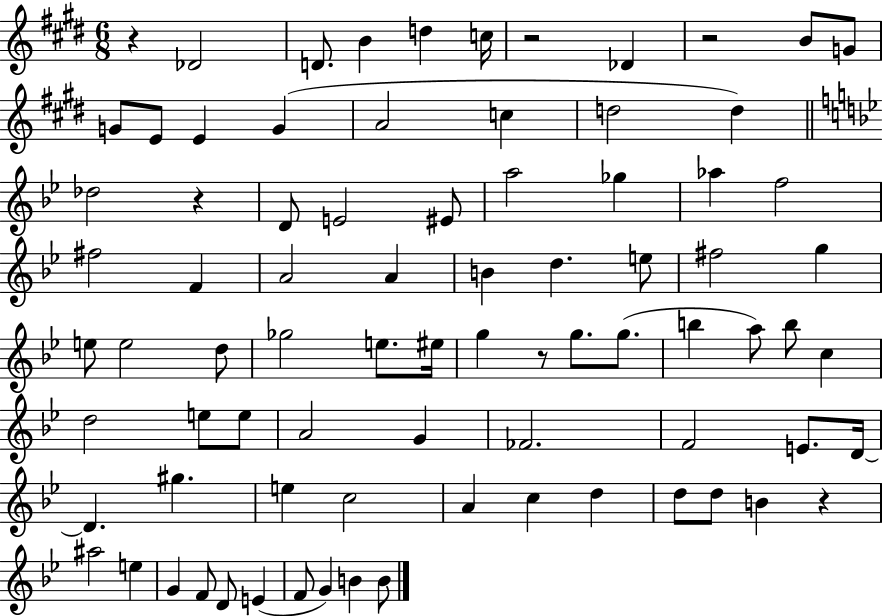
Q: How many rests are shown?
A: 6